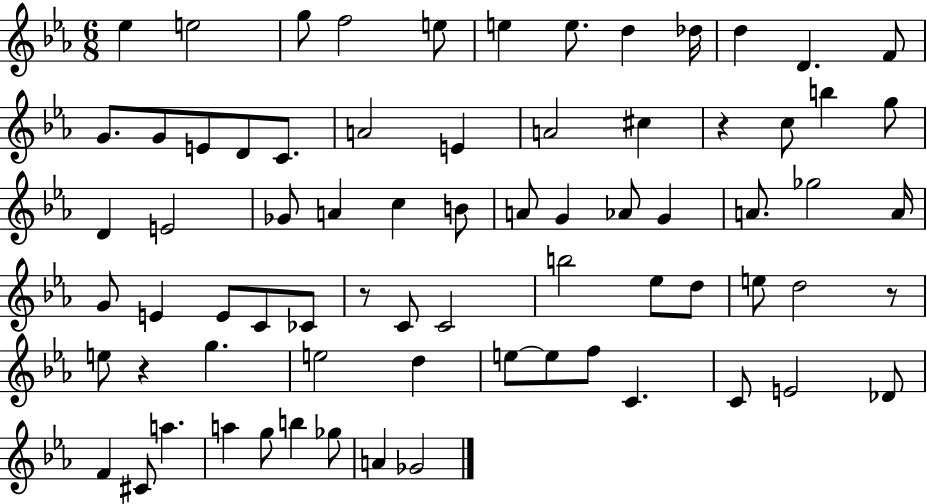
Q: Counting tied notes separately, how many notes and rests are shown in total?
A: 73